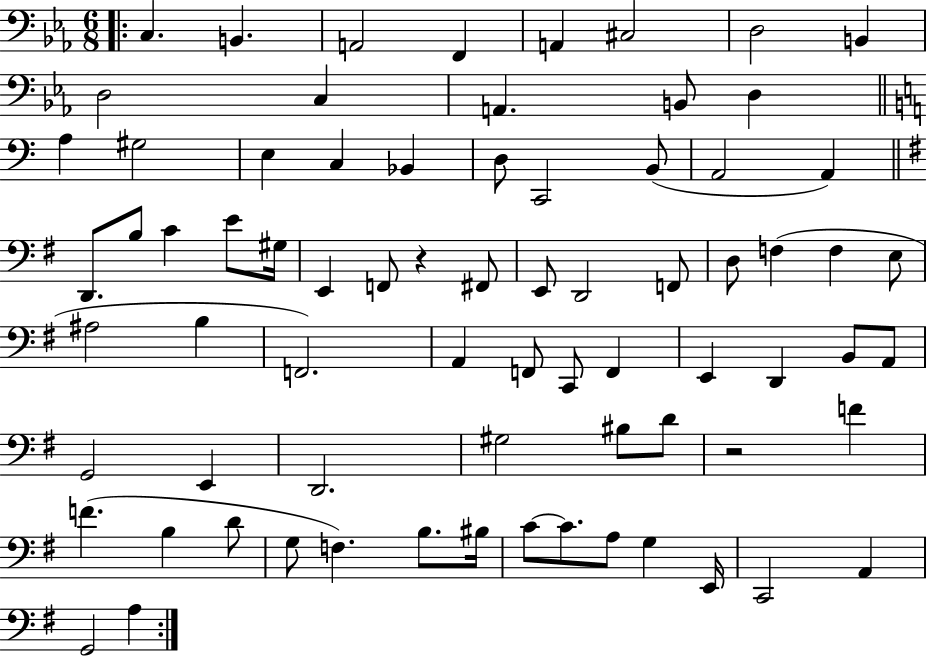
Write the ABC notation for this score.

X:1
T:
M:6/8
L:1/8
K:Eb clef=bass
|: C,3 =B,,3 | =A,,4 F,,2 | =A,,2 ^C,4 | D,4 =B,,2 |
D,4 C,2 | =A,,3 =B,, D,2 ||
K:Am clef=bass
A,2 ^G,4 | E,2 C,2 _B,,2 | D, C,,4 (B,, | A,,4 A,,2) ||
K:G clef=bass
D,,3/2 B, C2 E ^G,/2 | E,,2 =F,, z2 ^F,, | E,, D,,4 =F,, | D, (=F,2 =F,2 E, |
^A,4 B,2 | =F,,6) | A,,2 =F,, C,, =F,,2 | E,,2 D,,2 B,, A,, |
G,,4 E,,2 | D,,6 | ^G,4 ^B, D | z4 =F2 |
(=F3 B,2 D | G, =F,3) B,3/2 ^B,/2 | C- C3/2 A, G,2 E,,/2 | C,,4 A,,2 |
G,,4 A,2 :|